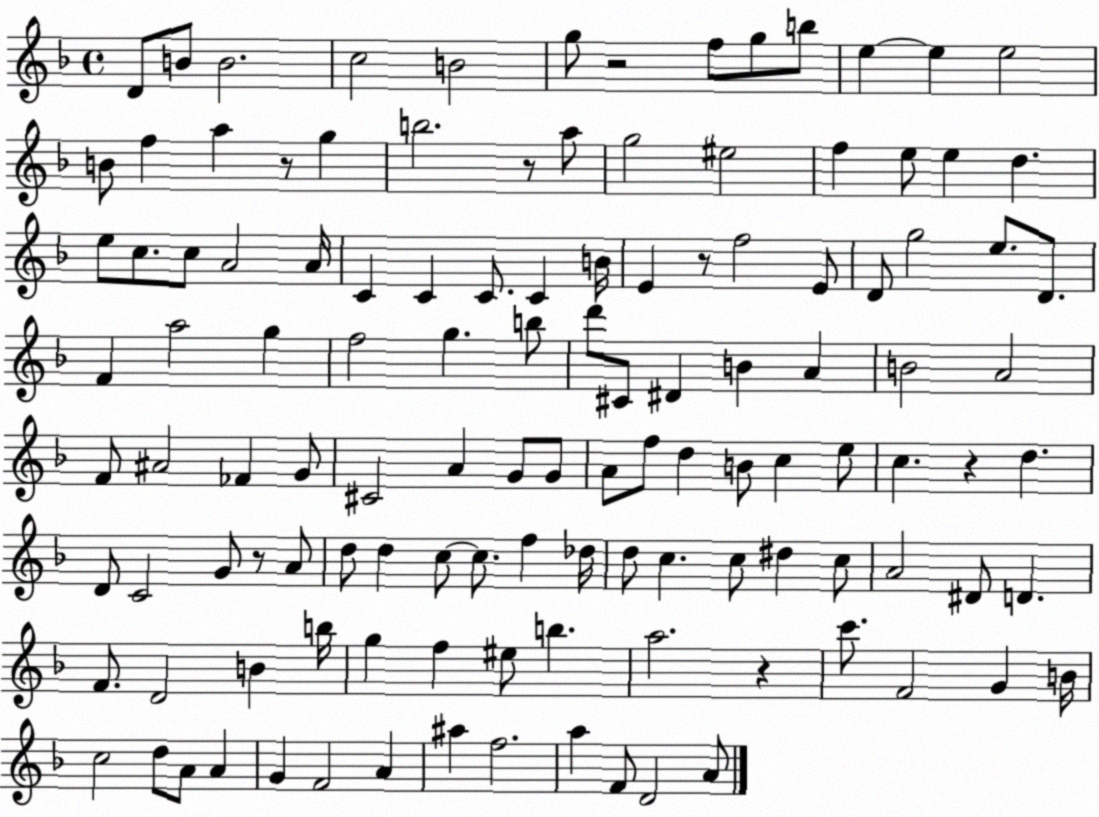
X:1
T:
M:C
L:1/8
K:F
D =B =B6 | c4 =B4 | g z4 f g =b | e2- e2 e4 |
=B f2 a2 z g2 | =b6 z a | g4 ^e4 | f2 e e2 d3 |
e c3/2 c A4 A/2 | C2 C2 C3/2 C2 =B/2 | E2 z f4 E | D g4 e3/2 D3/2 |
F2 a4 g2 | f4 g3 =b | d' ^C ^D2 =B2 A2 | =B4 A4 |
F ^A4 _F2 G | ^C4 A2 G G | A f d2 =B c2 e | c3 z2 d3 |
D C4 G z A | d d2 c- c3/2 f2 _d/2 | d c3 c ^d2 c | A4 ^D =D3 |
F3/2 D4 =B2 =b/2 | g2 f2 ^e =b3 | a6 z2 | c'3/2 F4 G2 =B/2 |
c4 d A A2 | G2 F4 A2 | ^a2 f6 | a2 F D4 A |]